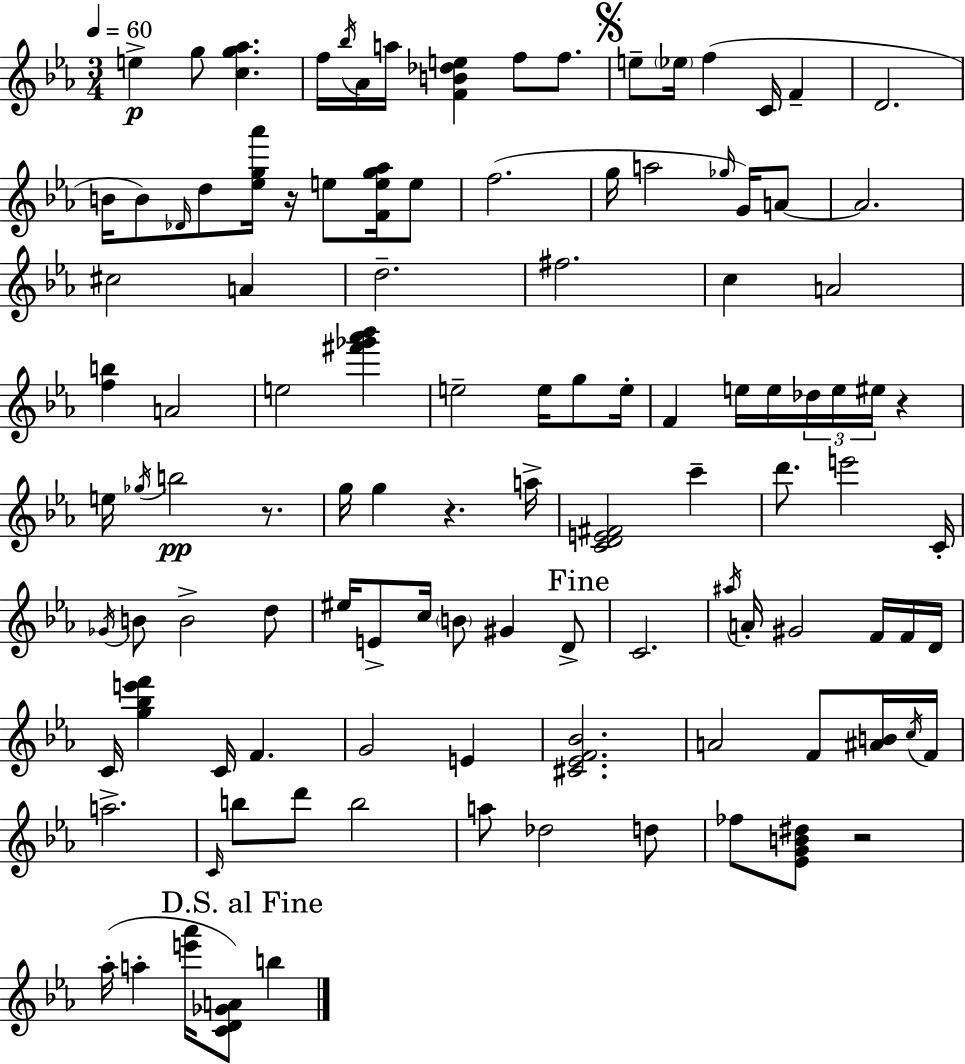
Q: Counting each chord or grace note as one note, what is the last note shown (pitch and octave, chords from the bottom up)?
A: B5